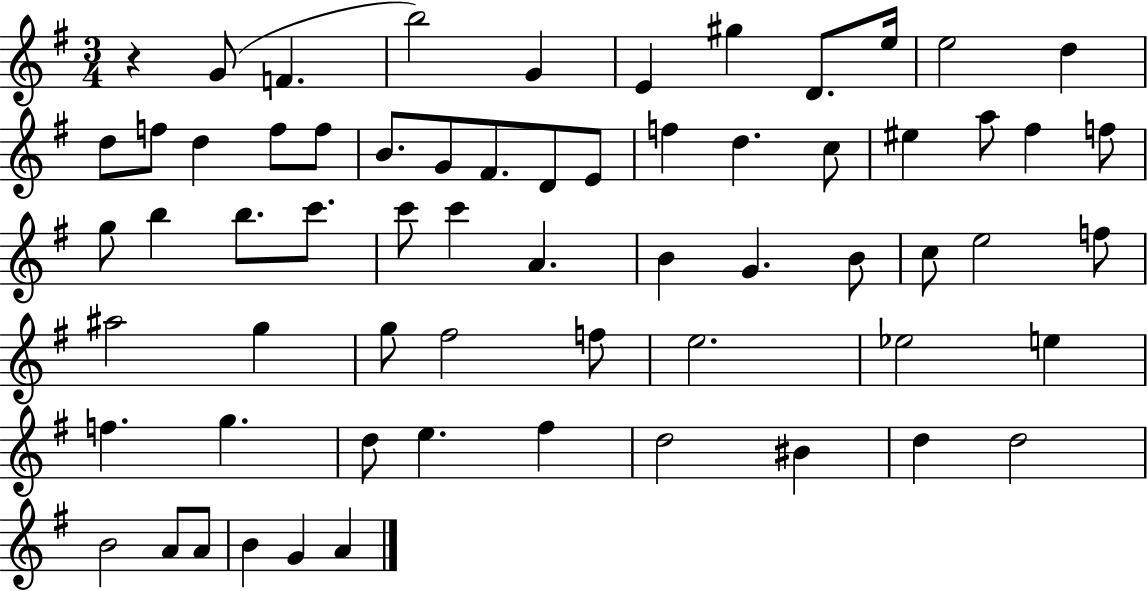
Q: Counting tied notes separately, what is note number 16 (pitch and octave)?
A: B4